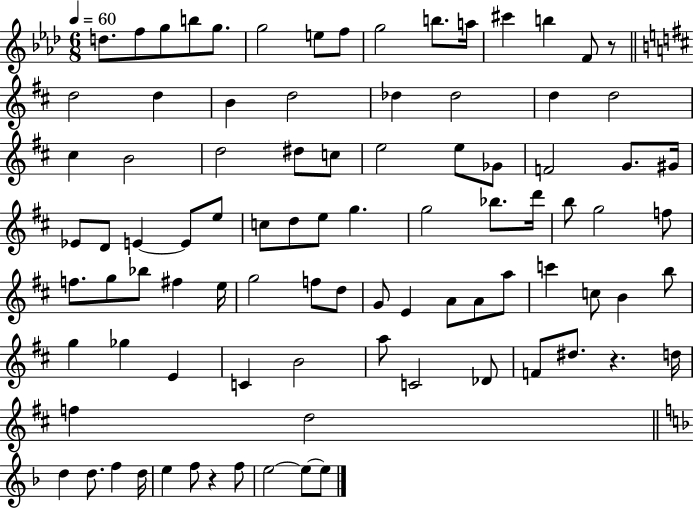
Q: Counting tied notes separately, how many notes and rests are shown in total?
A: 91